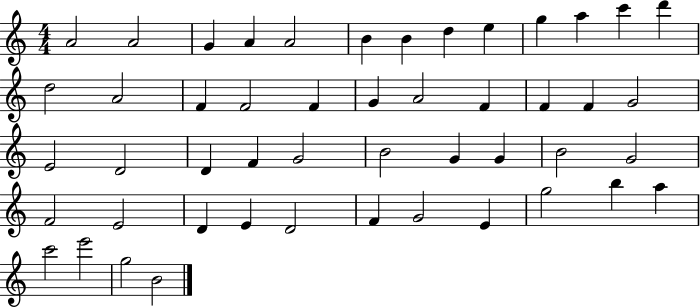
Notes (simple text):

A4/h A4/h G4/q A4/q A4/h B4/q B4/q D5/q E5/q G5/q A5/q C6/q D6/q D5/h A4/h F4/q F4/h F4/q G4/q A4/h F4/q F4/q F4/q G4/h E4/h D4/h D4/q F4/q G4/h B4/h G4/q G4/q B4/h G4/h F4/h E4/h D4/q E4/q D4/h F4/q G4/h E4/q G5/h B5/q A5/q C6/h E6/h G5/h B4/h